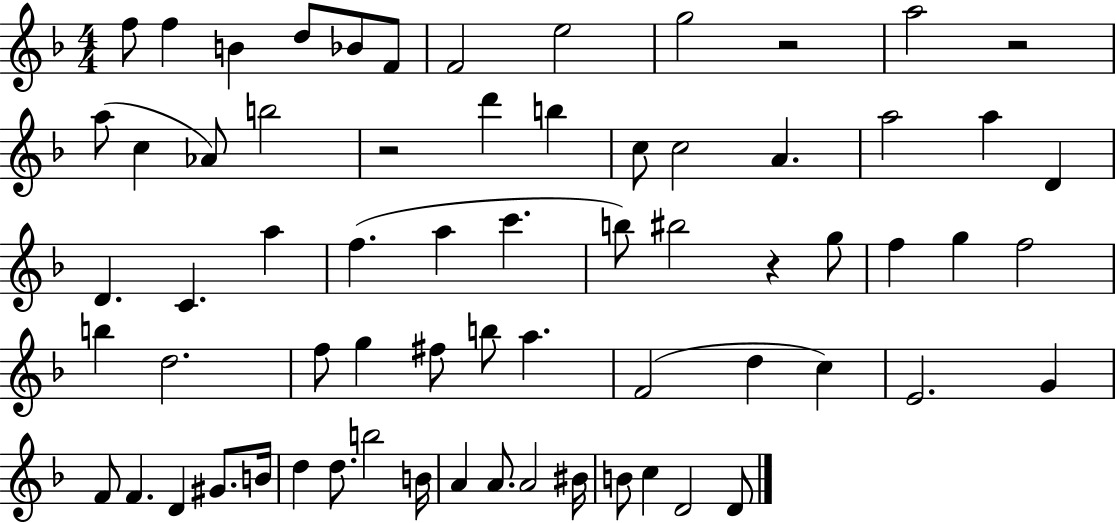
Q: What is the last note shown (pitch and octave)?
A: D4